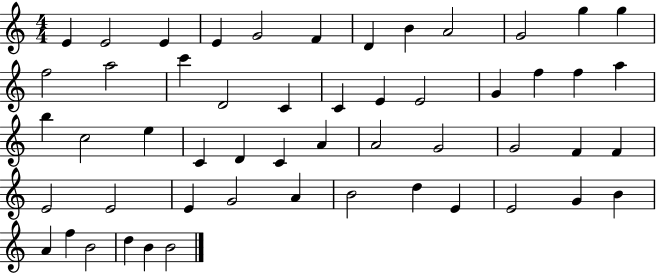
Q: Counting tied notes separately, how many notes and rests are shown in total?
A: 53